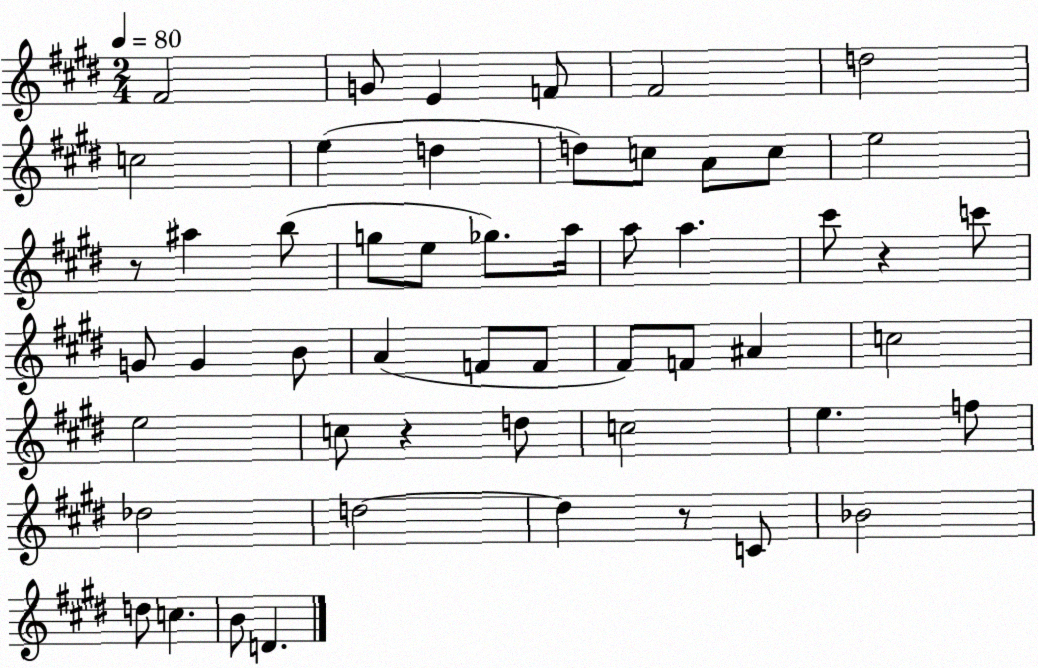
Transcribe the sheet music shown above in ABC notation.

X:1
T:
M:2/4
L:1/8
Q:1/4=80
K:E
F4 | =G E2 =F | F4 | =d4 |
=c4 | (e2 =d2 | =d) =c A =c | e4 |
z ^a2 (b | =g e _g3/2) a/2 | a a3 | c' z2 =c' |
=G =G2 B | (A2 =F =F | F) =F ^A2 | =c4 |
e4 | =c z2 =d | =c4 | e3 =f |
_d4 | =d4- | =d2 z =C | _B4 |
=d =c3 | B =D3 |]